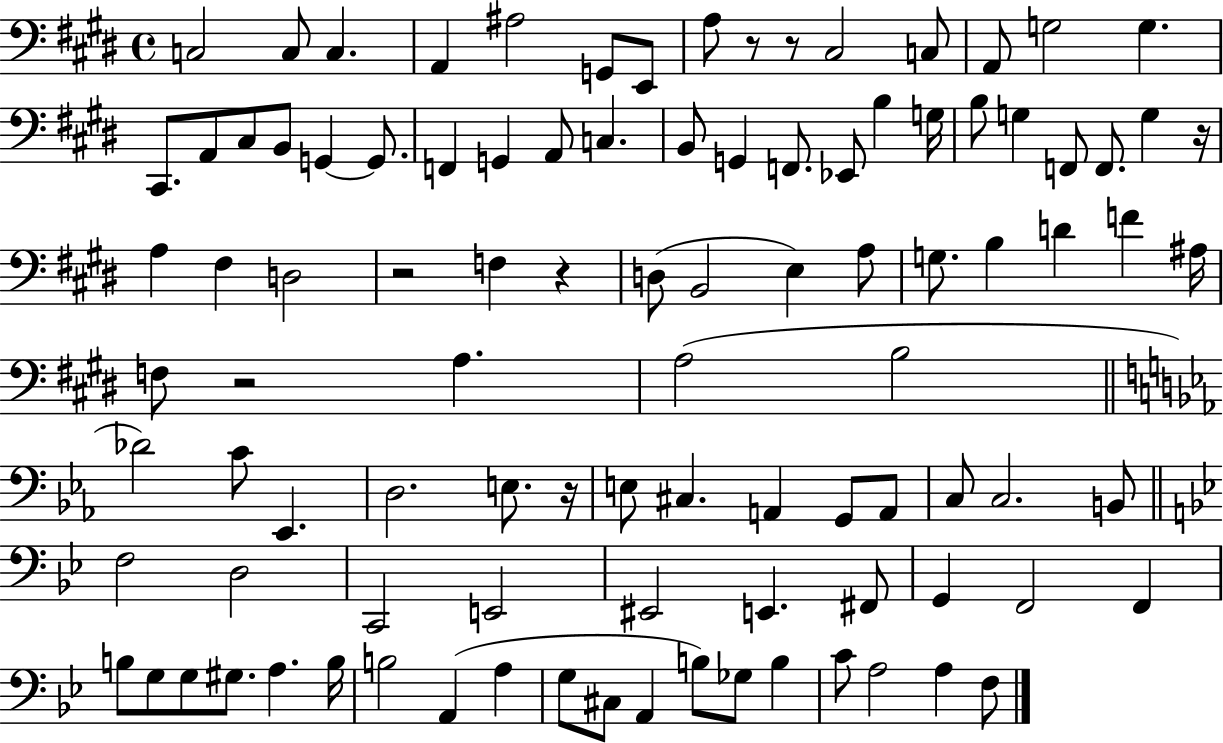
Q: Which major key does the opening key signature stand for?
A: E major